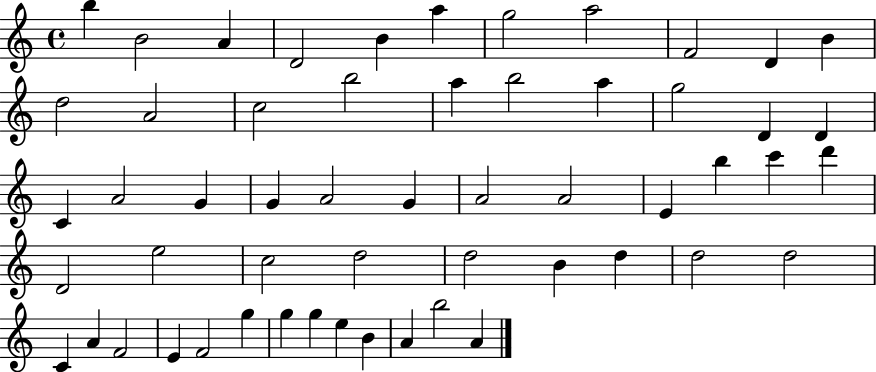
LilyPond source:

{
  \clef treble
  \time 4/4
  \defaultTimeSignature
  \key c \major
  b''4 b'2 a'4 | d'2 b'4 a''4 | g''2 a''2 | f'2 d'4 b'4 | \break d''2 a'2 | c''2 b''2 | a''4 b''2 a''4 | g''2 d'4 d'4 | \break c'4 a'2 g'4 | g'4 a'2 g'4 | a'2 a'2 | e'4 b''4 c'''4 d'''4 | \break d'2 e''2 | c''2 d''2 | d''2 b'4 d''4 | d''2 d''2 | \break c'4 a'4 f'2 | e'4 f'2 g''4 | g''4 g''4 e''4 b'4 | a'4 b''2 a'4 | \break \bar "|."
}